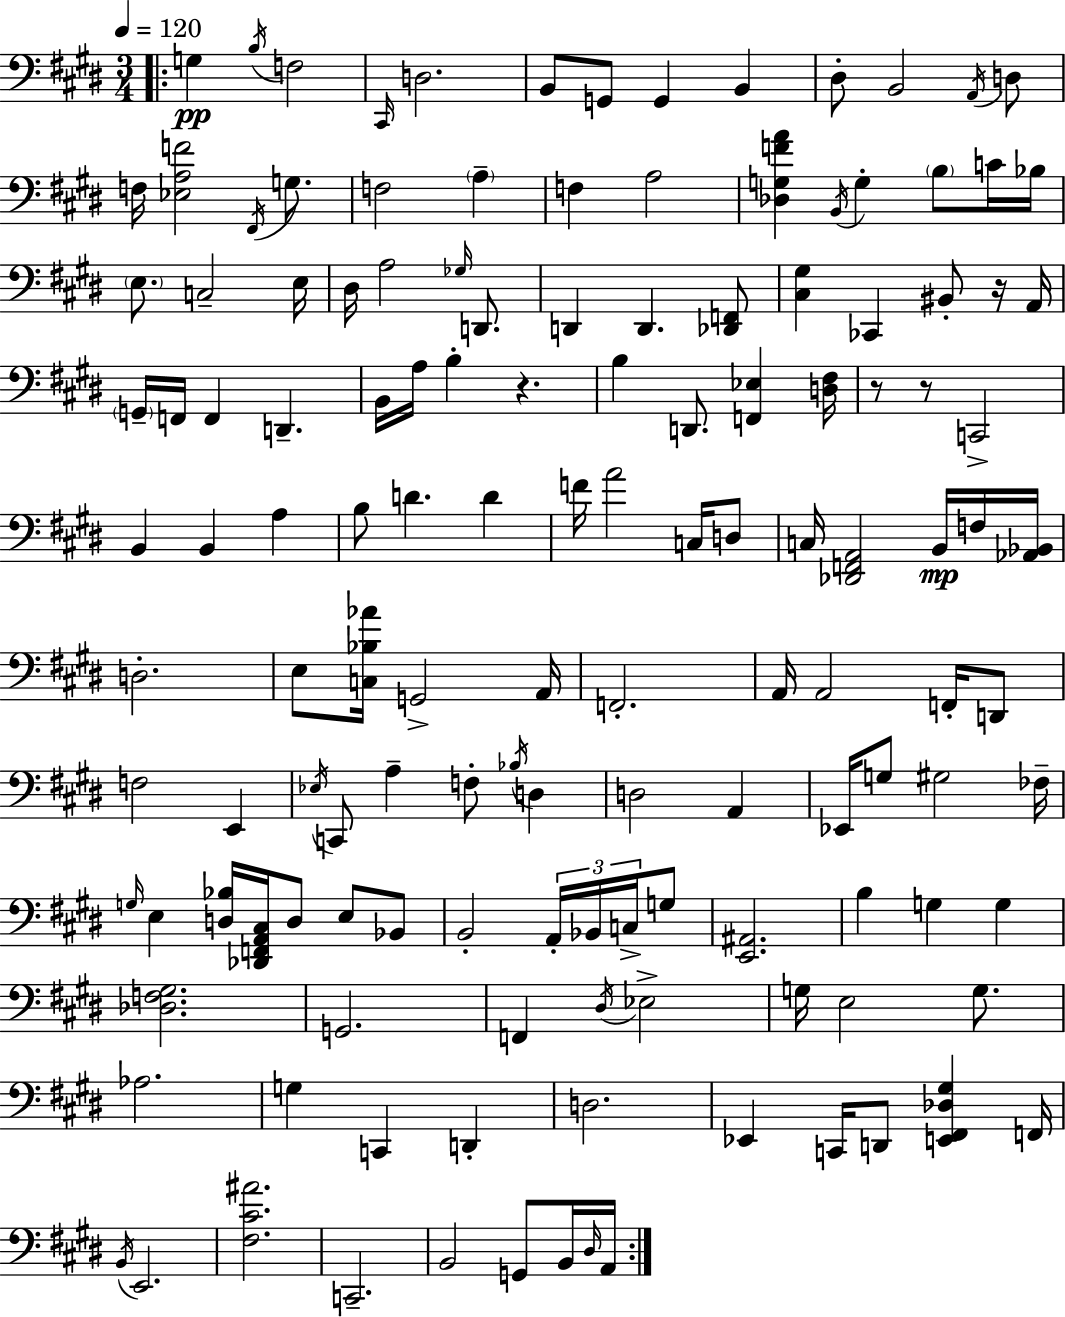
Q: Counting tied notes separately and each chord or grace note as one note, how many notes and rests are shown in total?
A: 139